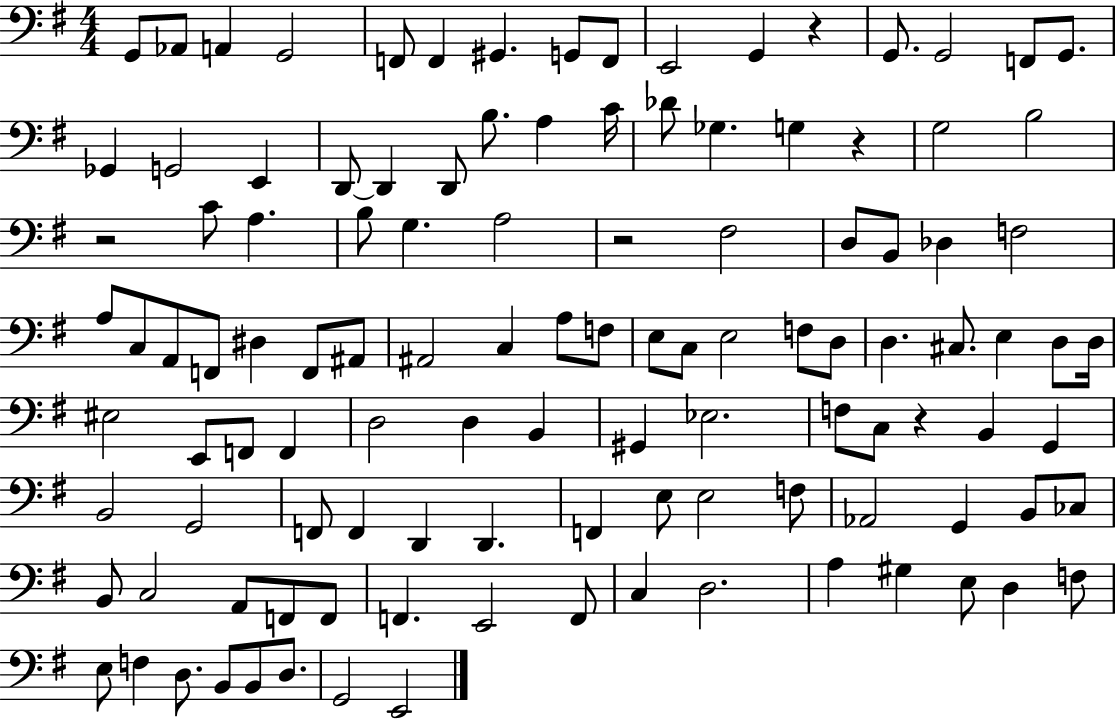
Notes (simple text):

G2/e Ab2/e A2/q G2/h F2/e F2/q G#2/q. G2/e F2/e E2/h G2/q R/q G2/e. G2/h F2/e G2/e. Gb2/q G2/h E2/q D2/e D2/q D2/e B3/e. A3/q C4/s Db4/e Gb3/q. G3/q R/q G3/h B3/h R/h C4/e A3/q. B3/e G3/q. A3/h R/h F#3/h D3/e B2/e Db3/q F3/h A3/e C3/e A2/e F2/e D#3/q F2/e A#2/e A#2/h C3/q A3/e F3/e E3/e C3/e E3/h F3/e D3/e D3/q. C#3/e. E3/q D3/e D3/s E#3/h E2/e F2/e F2/q D3/h D3/q B2/q G#2/q Eb3/h. F3/e C3/e R/q B2/q G2/q B2/h G2/h F2/e F2/q D2/q D2/q. F2/q E3/e E3/h F3/e Ab2/h G2/q B2/e Cb3/e B2/e C3/h A2/e F2/e F2/e F2/q. E2/h F2/e C3/q D3/h. A3/q G#3/q E3/e D3/q F3/e E3/e F3/q D3/e. B2/e B2/e D3/e. G2/h E2/h